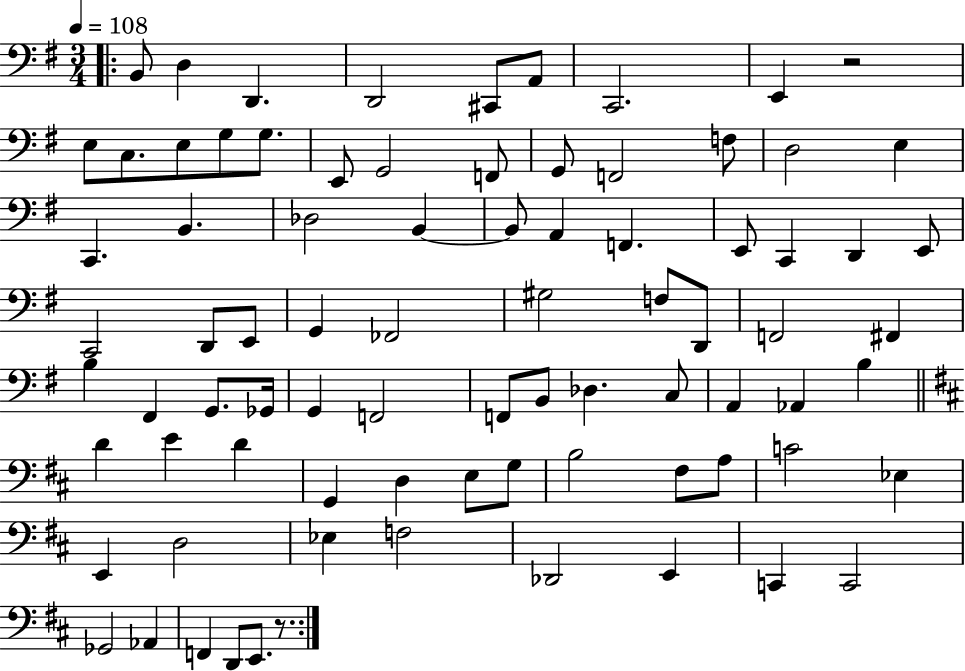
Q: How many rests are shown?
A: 2